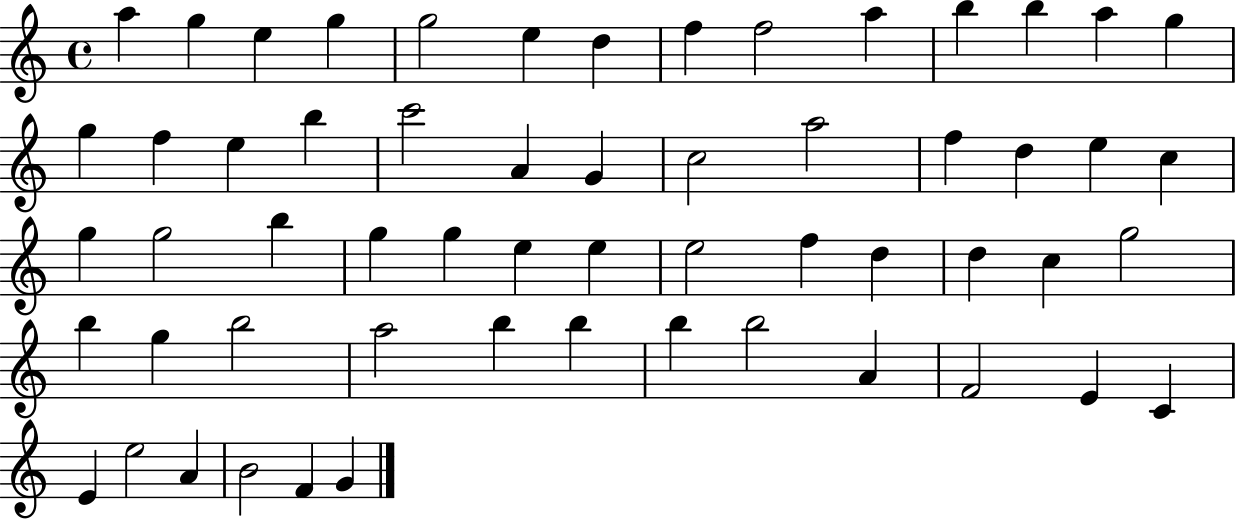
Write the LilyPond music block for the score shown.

{
  \clef treble
  \time 4/4
  \defaultTimeSignature
  \key c \major
  a''4 g''4 e''4 g''4 | g''2 e''4 d''4 | f''4 f''2 a''4 | b''4 b''4 a''4 g''4 | \break g''4 f''4 e''4 b''4 | c'''2 a'4 g'4 | c''2 a''2 | f''4 d''4 e''4 c''4 | \break g''4 g''2 b''4 | g''4 g''4 e''4 e''4 | e''2 f''4 d''4 | d''4 c''4 g''2 | \break b''4 g''4 b''2 | a''2 b''4 b''4 | b''4 b''2 a'4 | f'2 e'4 c'4 | \break e'4 e''2 a'4 | b'2 f'4 g'4 | \bar "|."
}